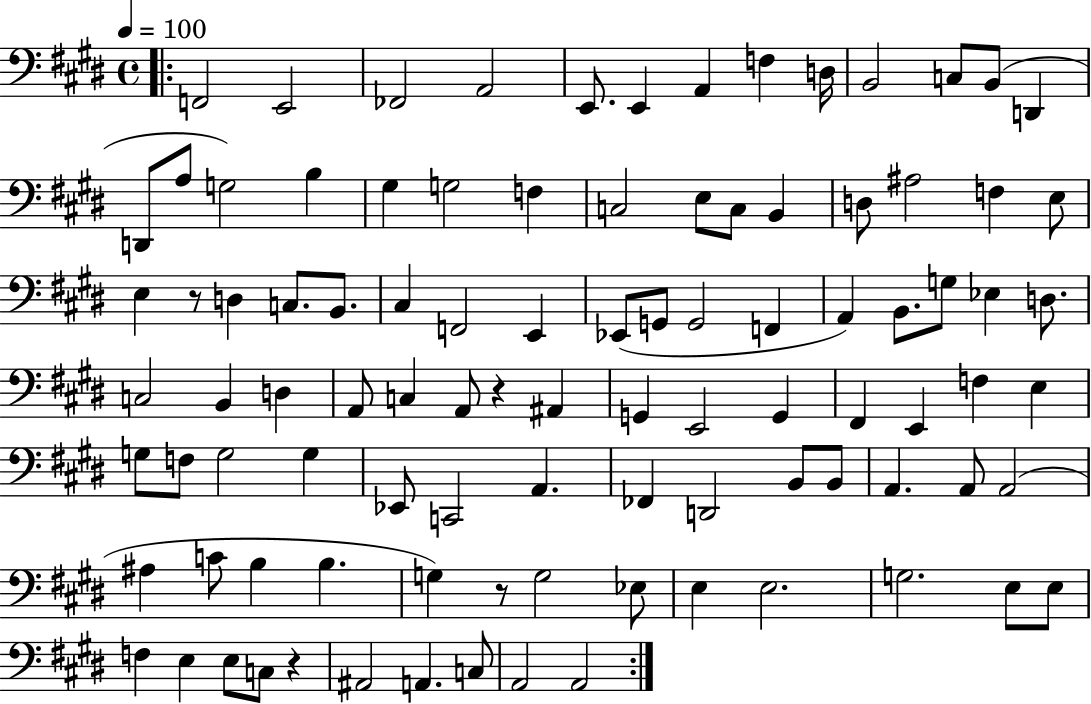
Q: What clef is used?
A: bass